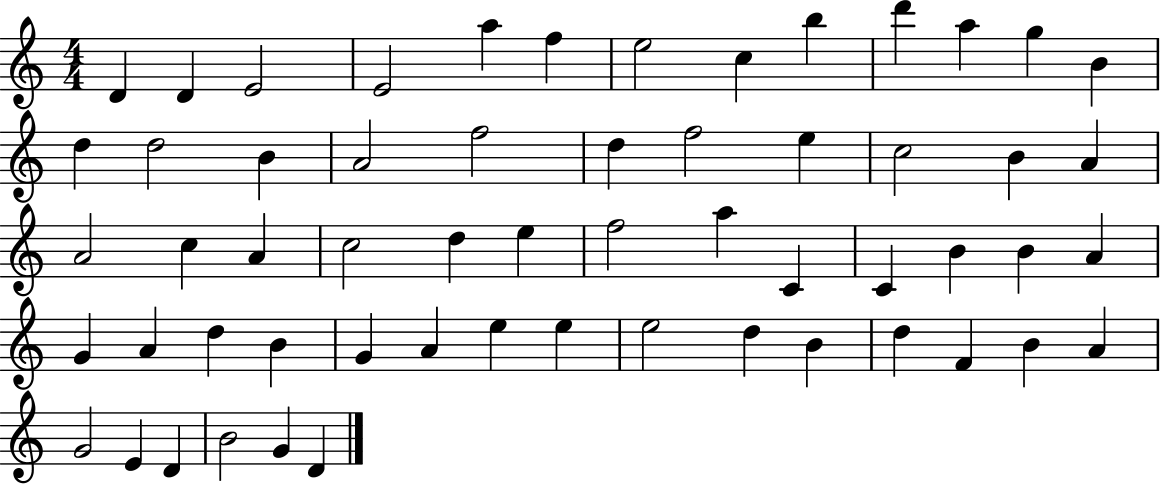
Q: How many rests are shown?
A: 0